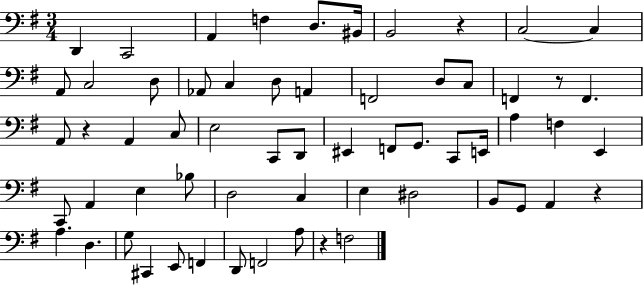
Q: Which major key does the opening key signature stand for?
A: G major